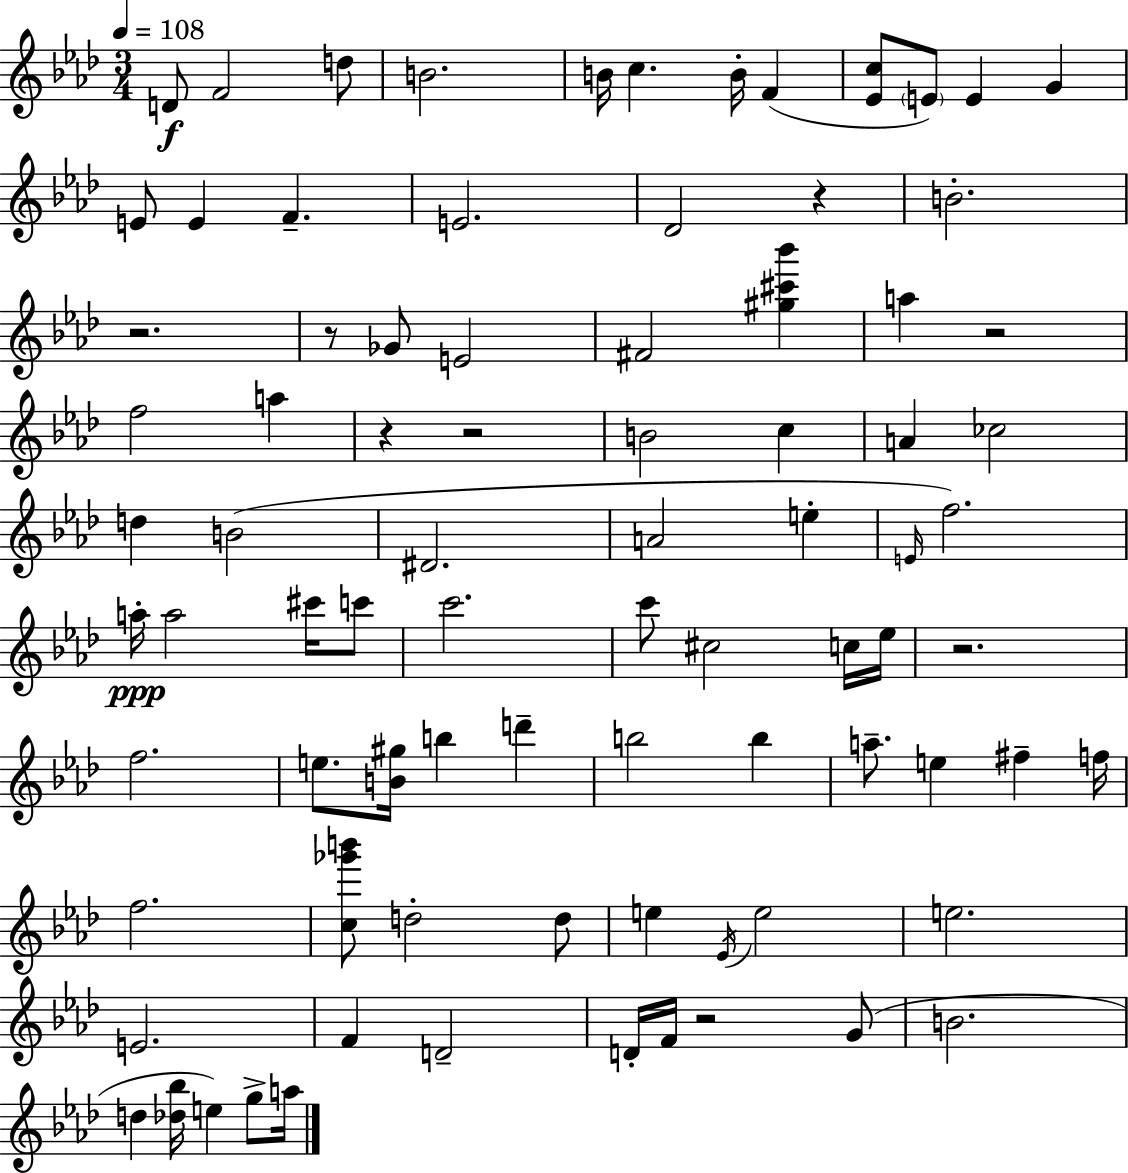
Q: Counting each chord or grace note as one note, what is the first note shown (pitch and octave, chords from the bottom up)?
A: D4